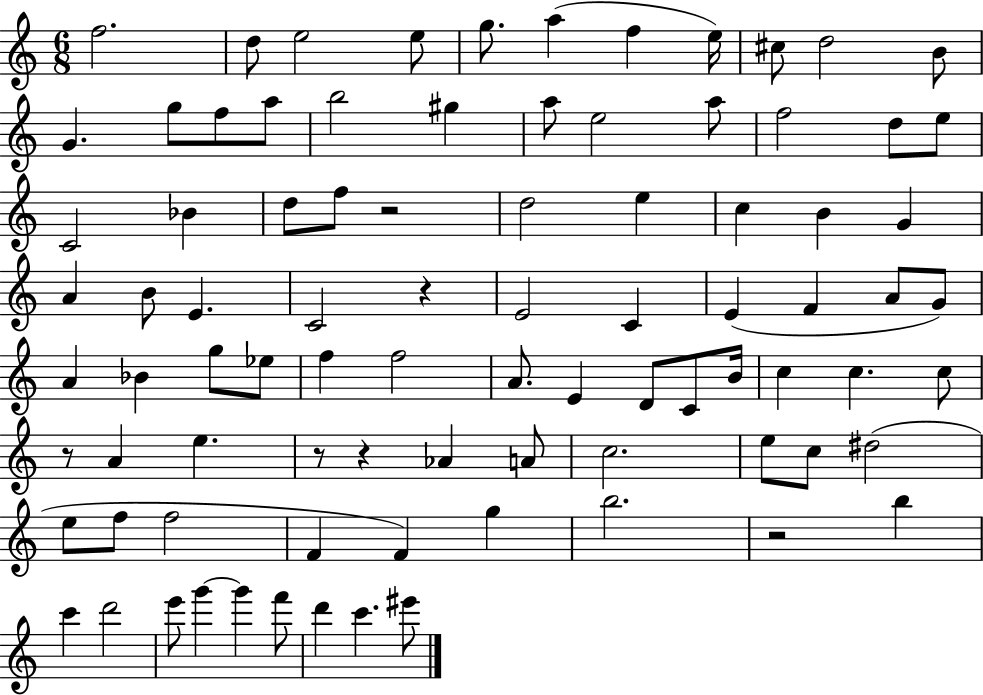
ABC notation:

X:1
T:
M:6/8
L:1/8
K:C
f6 | d e4 e | g3/2 (a2 f2 e/2) | ^c d4 B |
G3 g f a | b4 ^g2 | a e4 a | f4 d e |
C4 _B2 | d f z4 | d4 e2 | c2 B2 G2 |
A2 B E3 | C4 z2 | E4 C2 | (E2 F2 A G) |
A2 _B2 g _e | f2 f4 | A3/2 E2 D C B/2 | c2 c3 c |
z A2 e3 | z z2 _A2 =A | c6 | e c (^d4 |
e f f4 | F2 F2) g2 | b6 | z4 b2 |
c'2 d'4 | e' g'2- g'2 f' | d'2 c'3 ^e' |]